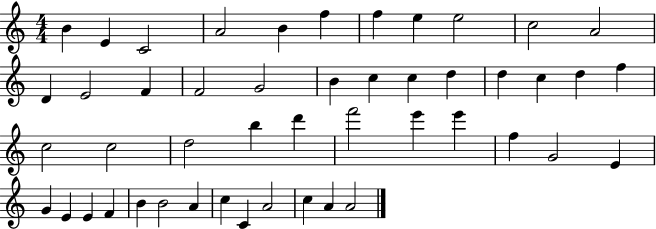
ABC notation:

X:1
T:
M:4/4
L:1/8
K:C
B2 E2 C4 | A4 B2 f2 | f2 e2 e4 | c4 A4 |
D2 E4 F2 | F4 G4 | B2 c2 c2 d2 | d2 c2 d2 f2 |
c4 c4 | d4 b2 d'2 | f'4 e'2 e'2 | f2 G4 E2 |
G2 E2 E2 F2 | B2 B4 A2 | c2 C2 A4 | c2 A2 A4 |]